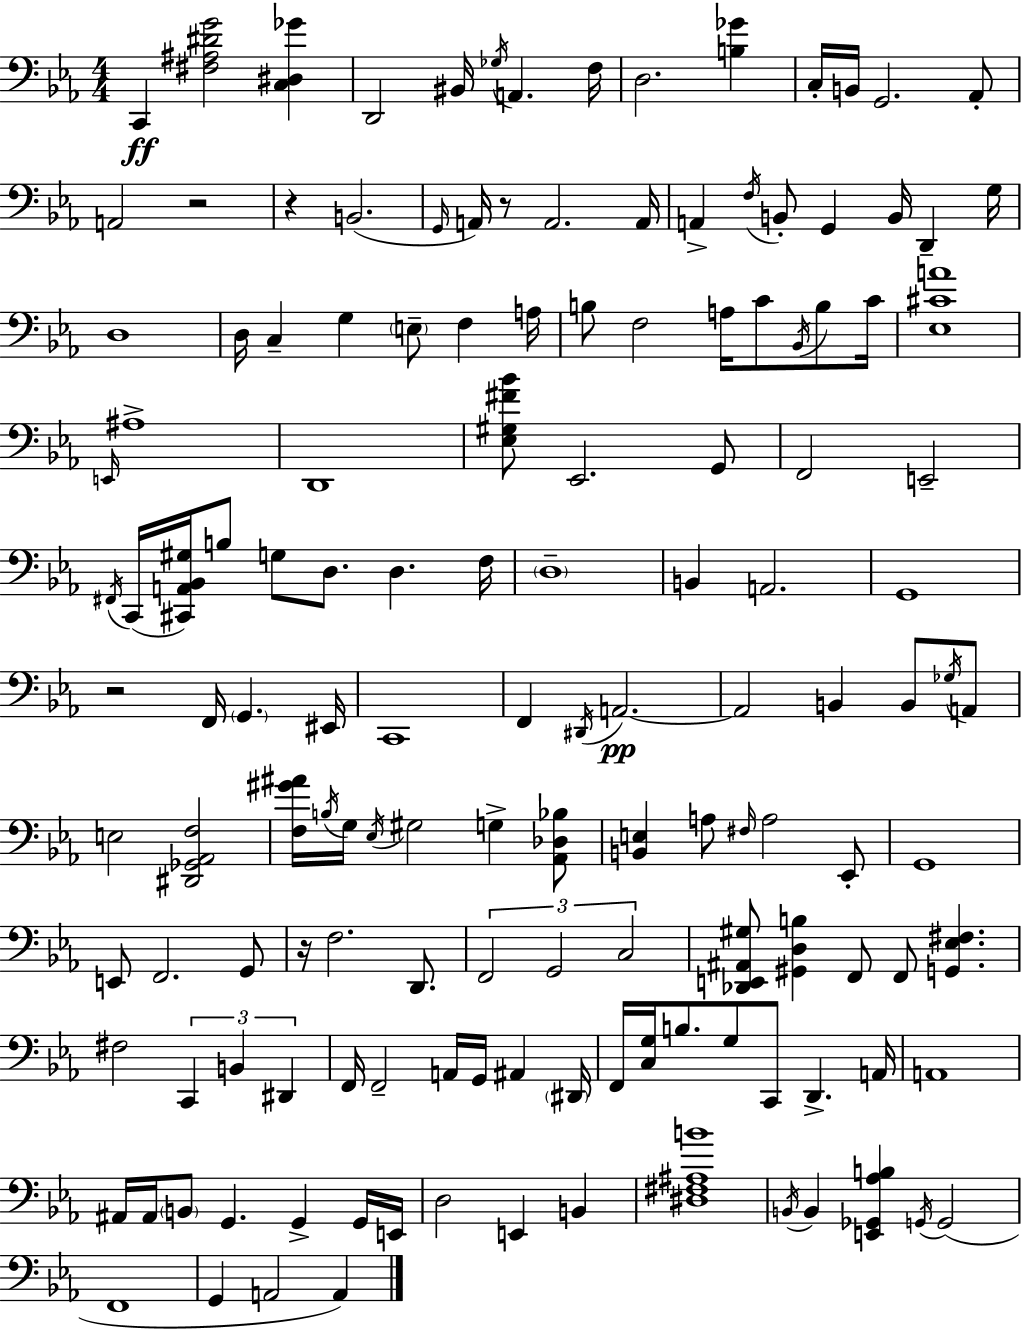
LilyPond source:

{
  \clef bass
  \numericTimeSignature
  \time 4/4
  \key ees \major
  c,4\ff <fis ais dis' g'>2 <c dis ges'>4 | d,2 bis,16 \acciaccatura { ges16 } a,4. f16 | d2. <b ges'>4 | c16-. b,16 g,2. aes,8-. | \break a,2 r2 | r4 b,2.( | \grace { g,16 } a,16) r8 a,2. a,16 | a,4-> \acciaccatura { f16 } b,8-. g,4 b,16 d,4-- g16 | \break d1 | d16 c4-- g4 \parenthesize e8-- f4 a16 | b8 f2 a16 c'8 \acciaccatura { bes,16 } b8 c'16 | <ees cis' a'>1 | \break \grace { e,16 } ais1-> | d,1 | <ees gis fis' bes'>8 ees,2. g,8 | f,2 e,2-- | \break \acciaccatura { fis,16 }( c,16 <cis, a, bes, gis>16) b8 g8 d8. d4. f16 | \parenthesize d1-- | b,4 a,2. | g,1 | \break r2 f,16 \parenthesize g,4. eis,16 | c,1 | f,4 \acciaccatura { dis,16 } a,2.~\pp | a,2 b,4 b,8 \acciaccatura { ges16 } a,8 | \break e2 <dis, ges, aes, f>2 | <f gis' ais'>16 \acciaccatura { b16 } g16 \acciaccatura { ees16 } gis2 g4-> <aes, des bes>8 | <b, e>4 a8 \grace { fis16 } a2 ees,8-. | g,1 | \break e,8 f,2. g,8 | r16 f2. d,8. | \tuplet 3/2 { f,2 g,2 c2 } | <des, e, ais, gis>8 <gis, d b>4 f,8 f,8 <g, ees fis>4. | \break fis2 \tuplet 3/2 { c,4 b,4 dis,4 } | f,16 f,2-- a,16 g,16 ais,4 \parenthesize dis,16 | f,16 <c g>16 b8. g8 c,8 d,4.-> a,16 | a,1 | \break ais,16 ais,16 \parenthesize b,8 g,4. g,4-> g,16 e,16 | d2 e,4 b,4 | <dis fis ais b'>1 | \acciaccatura { b,16 } b,4 <e, ges, aes b>4 \acciaccatura { g,16 }( g,2 | \break f,1 | g,4 a,2 a,4) | \bar "|."
}